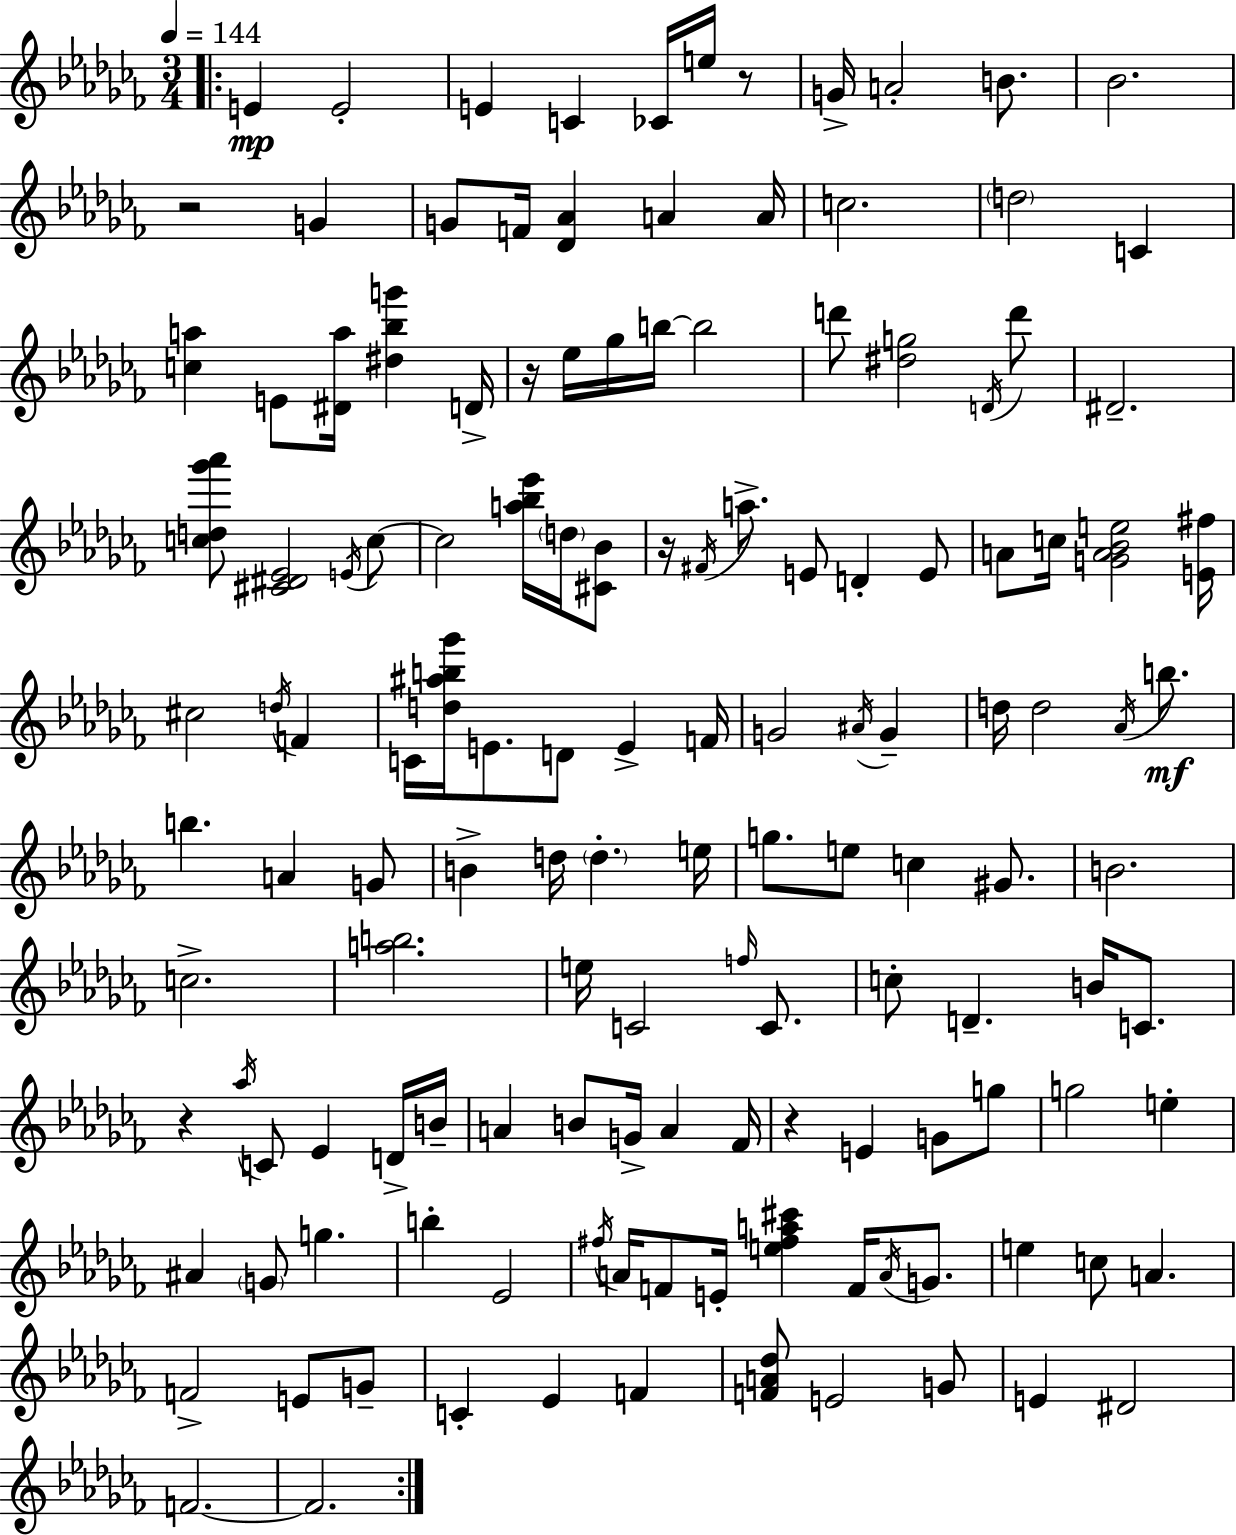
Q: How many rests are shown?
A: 6